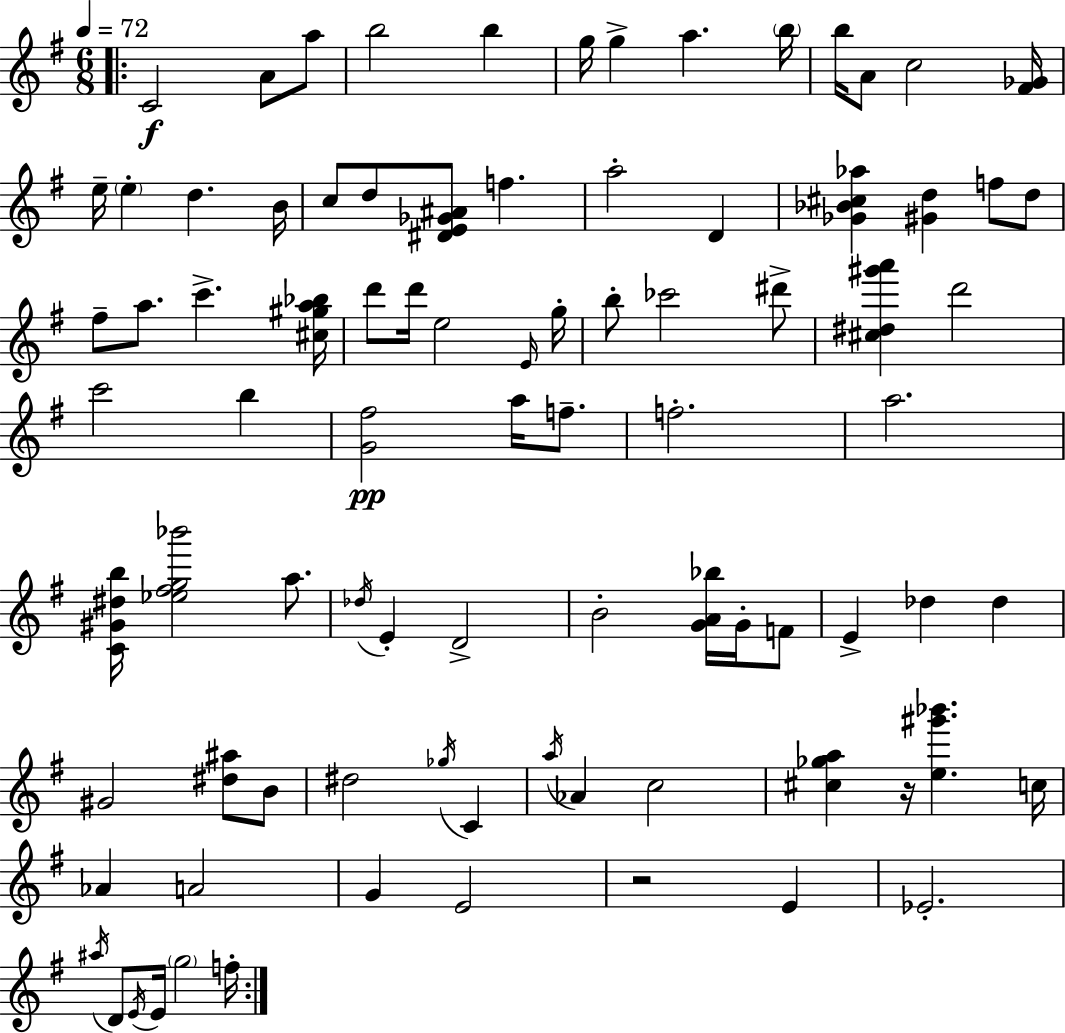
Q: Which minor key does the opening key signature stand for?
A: E minor